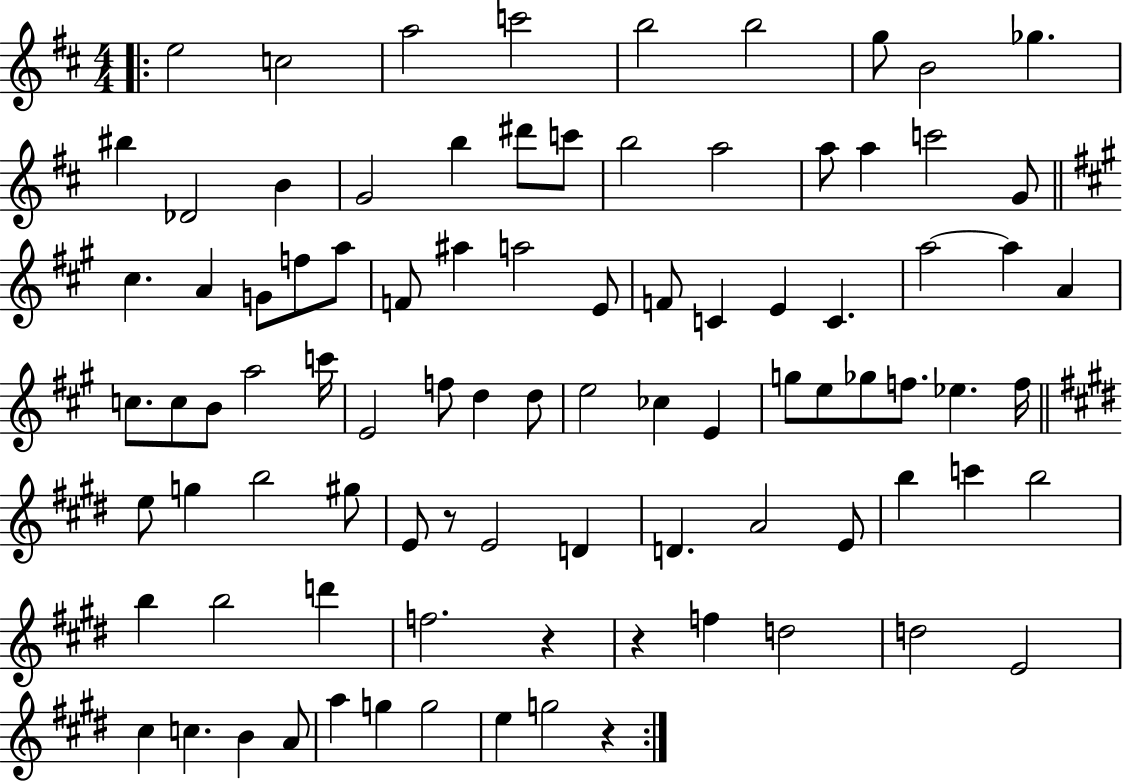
E5/h C5/h A5/h C6/h B5/h B5/h G5/e B4/h Gb5/q. B#5/q Db4/h B4/q G4/h B5/q D#6/e C6/e B5/h A5/h A5/e A5/q C6/h G4/e C#5/q. A4/q G4/e F5/e A5/e F4/e A#5/q A5/h E4/e F4/e C4/q E4/q C4/q. A5/h A5/q A4/q C5/e. C5/e B4/e A5/h C6/s E4/h F5/e D5/q D5/e E5/h Cb5/q E4/q G5/e E5/e Gb5/e F5/e. Eb5/q. F5/s E5/e G5/q B5/h G#5/e E4/e R/e E4/h D4/q D4/q. A4/h E4/e B5/q C6/q B5/h B5/q B5/h D6/q F5/h. R/q R/q F5/q D5/h D5/h E4/h C#5/q C5/q. B4/q A4/e A5/q G5/q G5/h E5/q G5/h R/q